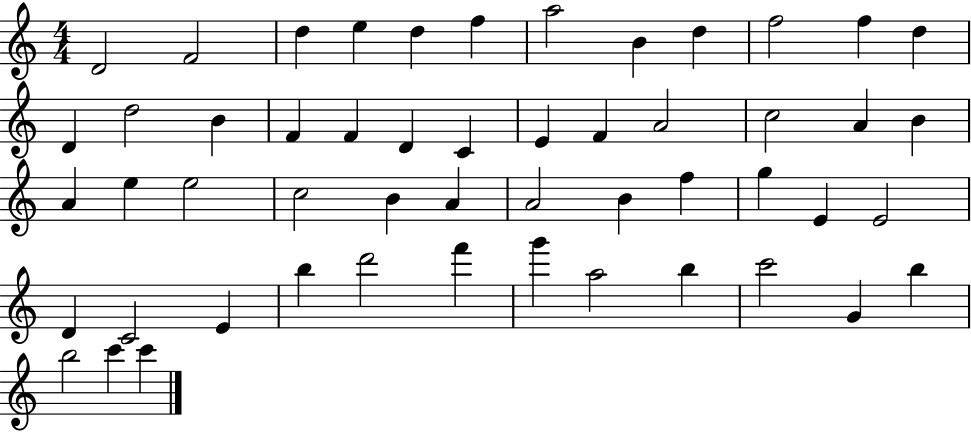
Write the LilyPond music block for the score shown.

{
  \clef treble
  \numericTimeSignature
  \time 4/4
  \key c \major
  d'2 f'2 | d''4 e''4 d''4 f''4 | a''2 b'4 d''4 | f''2 f''4 d''4 | \break d'4 d''2 b'4 | f'4 f'4 d'4 c'4 | e'4 f'4 a'2 | c''2 a'4 b'4 | \break a'4 e''4 e''2 | c''2 b'4 a'4 | a'2 b'4 f''4 | g''4 e'4 e'2 | \break d'4 c'2 e'4 | b''4 d'''2 f'''4 | g'''4 a''2 b''4 | c'''2 g'4 b''4 | \break b''2 c'''4 c'''4 | \bar "|."
}